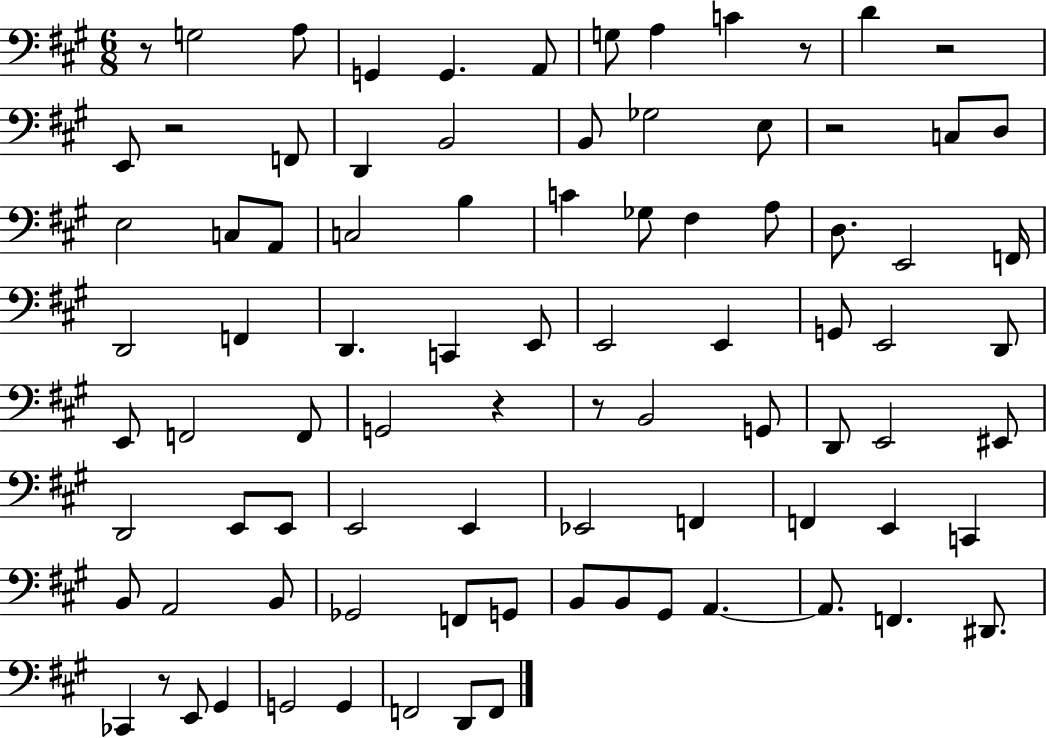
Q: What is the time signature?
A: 6/8